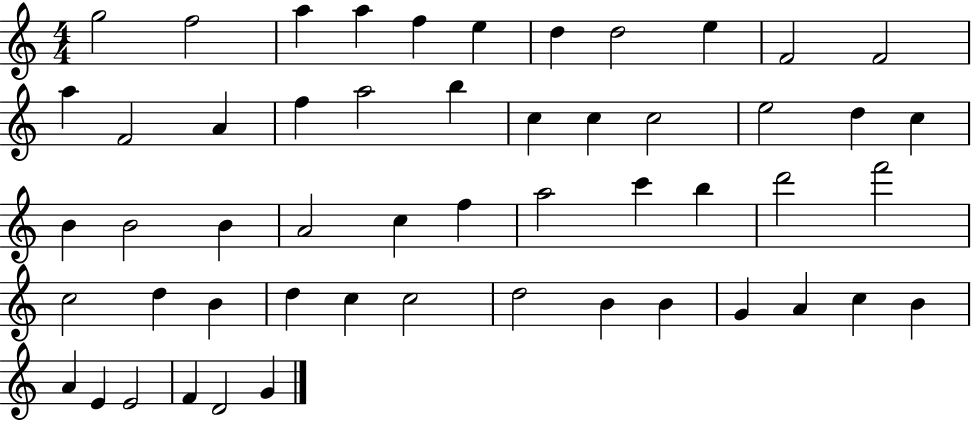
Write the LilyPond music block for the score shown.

{
  \clef treble
  \numericTimeSignature
  \time 4/4
  \key c \major
  g''2 f''2 | a''4 a''4 f''4 e''4 | d''4 d''2 e''4 | f'2 f'2 | \break a''4 f'2 a'4 | f''4 a''2 b''4 | c''4 c''4 c''2 | e''2 d''4 c''4 | \break b'4 b'2 b'4 | a'2 c''4 f''4 | a''2 c'''4 b''4 | d'''2 f'''2 | \break c''2 d''4 b'4 | d''4 c''4 c''2 | d''2 b'4 b'4 | g'4 a'4 c''4 b'4 | \break a'4 e'4 e'2 | f'4 d'2 g'4 | \bar "|."
}